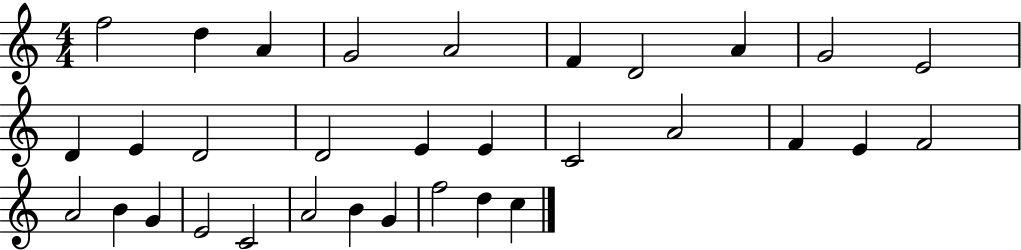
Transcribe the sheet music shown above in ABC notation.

X:1
T:
M:4/4
L:1/8
K:C
f4 d2 A2 | G4 A4 | F2 D4 A2 | G4 E4 |
D2 E2 D4 | D4 E2 E2 | C4 A4 | F2 E2 F4 |
A4 B2 G2 | E4 C4 | A4 B2 G2 | f4 d2 c2 |]